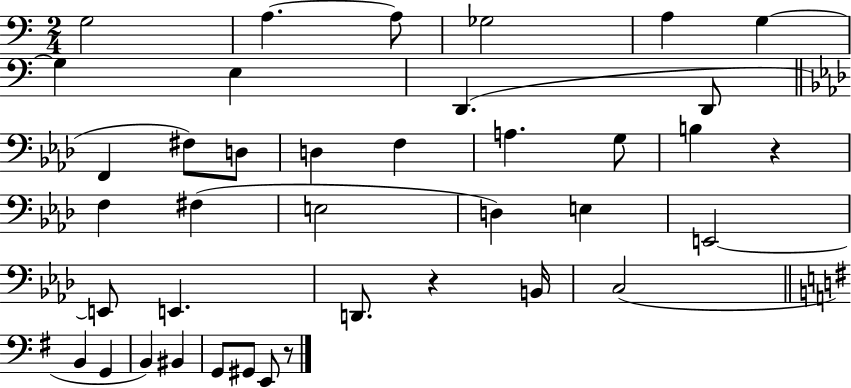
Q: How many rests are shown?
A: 3